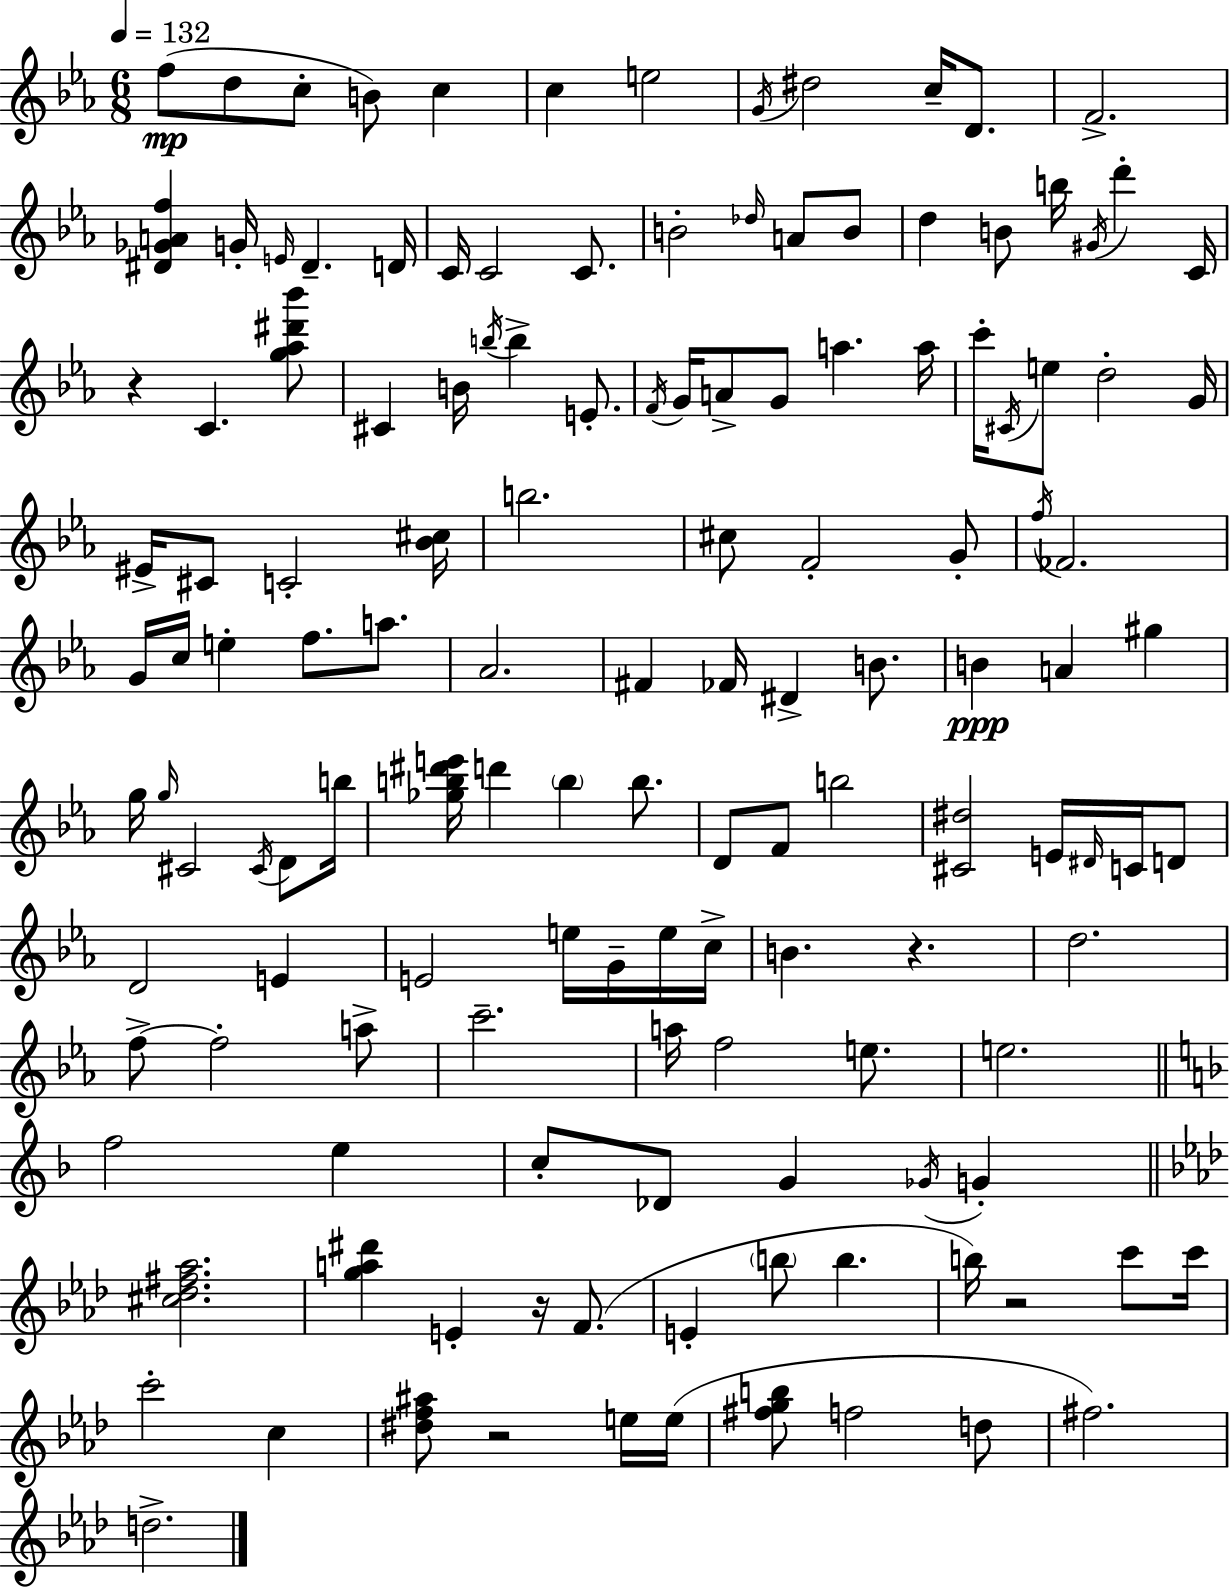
{
  \clef treble
  \numericTimeSignature
  \time 6/8
  \key c \minor
  \tempo 4 = 132
  f''8(\mp d''8 c''8-. b'8) c''4 | c''4 e''2 | \acciaccatura { g'16 } dis''2 c''16-- d'8. | f'2.-> | \break <dis' ges' a' f''>4 g'16-. \grace { e'16 } dis'4.-- d'16 | c'16 c'2 c'8. | b'2-. \grace { des''16 } a'8 b'8 | d''4 b'8 b''16 \acciaccatura { gis'16 } d'''4-. c'16 | \break r4 c'4. <g'' aes'' dis''' bes'''>8 | cis'4 b'16 \acciaccatura { b''16 } b''4-> e'8.-. | \acciaccatura { f'16 } g'16 a'8-> g'8 a''4. a''16 | c'''16-. \acciaccatura { cis'16 } e''8 d''2-. g'16 | \break eis'16-> cis'8 c'2-. <bes' cis''>16 | b''2. | cis''8 f'2-. g'8-. | \acciaccatura { f''16 } fes'2. | \break g'16 c''16 e''4-. f''8. a''8. | aes'2. | fis'4 fes'16 dis'4-> b'8. | b'4\ppp a'4 gis''4 | \break g''16 \grace { g''16 } cis'2 \acciaccatura { cis'16 } d'8 b''16 | <ges'' b'' dis''' e'''>16 d'''4 \parenthesize b''4 b''8. | d'8 f'8 b''2 | <cis' dis''>2 e'16 \grace { dis'16 } c'16 d'8 | \break d'2 e'4 | e'2 e''16 g'16-- e''16 c''16-> | b'4. r4. | d''2. | \break f''8->~ f''2-. a''8-> | c'''2.-- | a''16 f''2 e''8. | e''2. | \break \bar "||" \break \key d \minor f''2 e''4 | c''8-. des'8 g'4 \acciaccatura { ges'16 } g'4-. | \bar "||" \break \key f \minor <cis'' des'' fis'' aes''>2. | <g'' a'' dis'''>4 e'4-. r16 f'8.( | e'4-. \parenthesize b''8 b''4. | b''16) r2 c'''8 c'''16 | \break c'''2-. c''4 | <dis'' f'' ais''>8 r2 e''16 e''16( | <fis'' g'' b''>8 f''2 d''8 | fis''2.) | \break d''2.-> | \bar "|."
}